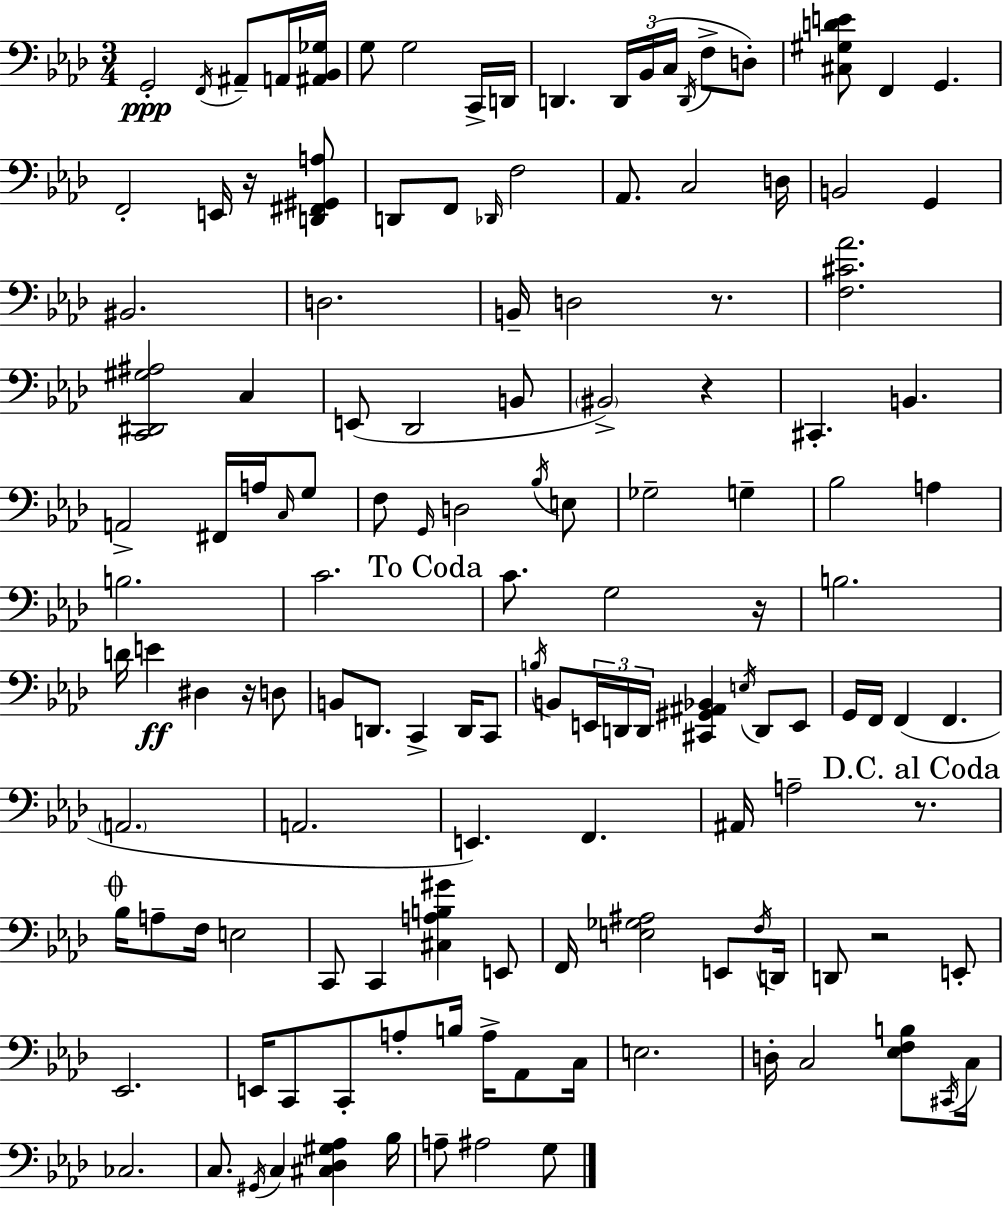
X:1
T:
M:3/4
L:1/8
K:Ab clef=bass
!ppp!.G,,4 {/F,,/2} !tenuto!^A,, =A,,/2 [^A,,B,,_G,]/2 | G, G,4 !accent!C,,/2 =D,,/2 | =D,,3 (3=D,,/2 (B,,/2 C,/2 {/=D,,/2} !accent!F, .=D,) | [^C,^G,=D=E] F,,2 =G,,3 |
.F,,4 =E,,/2 z/2 [=D,,^F,,^G,,=A,] | =D,, F,, {_D,,/2} F,4 | A,,3/2 C,4 =D,/2 | =B,,4 G,,2 |
^B,,6 | =D,6 | !tenuto!=B,,/2 =D,4 z3/2 | [F,^CA]6 |
[C,,^D,,^G,^A,]4 C,2 | (=E,, D,,4 =B,, | !accent!^B,,4) z2 | .^C,,3 =B,,3 |
!accent!=A,,4 ^F,,/2 =A,/2 {C,/2} G, | F, {G,,/2} =D,4 {/B,/2} =E, | !tenuto!_G,4 !tenuto!=G,2 | B,4 =A,2 |
=B,6 | C6 "^To Coda"| C3/2 G,4 z/2 | =B,6 |
=D/2 !ff!=E2 ^D,2 z/2 =D, | =B,, =D,,3/2 !accent!C,,2 =D,,/2 C,, | {/=B,/2} =B,, (3=E,,/2 =D,,/2 =D,,/2 [^C,,^G,,^A,,_B,,]2 {/=E,/2} =D,, =E,, | G,,/2 F,,/2 (F,,2 F,,3 |
=A,,6 | =A,,6 | =E,,3) F,,3 | ^A,,/2 !tenuto!=A,4 z3/2 "^D.C. al Coda"|
!coda!B,/2 !tenuto!=A, F,/2 =E,4 | C,, C,,2 [^C,=A,=B,^G]2 =E,, | F,,/2 [=E,_G,^A,]4 =E,, {/F,/2} =D,,/2 | =D,, z4 .=E,, |
E,,6 | =E,,/2 C,, .C,, .=A, =B,/2 !accent!=A,/2 _A,, C,/2 | =E,6 | .=D,/2 C,4 [E,F,=B,] {/^C,,/2} =C,/2 |
_C,6 | C,3/2 {/^G,,/2} C,2 [^C,D,^G,A,]2 B,/2 | !tenuto!=A, ^A,4 G, |]